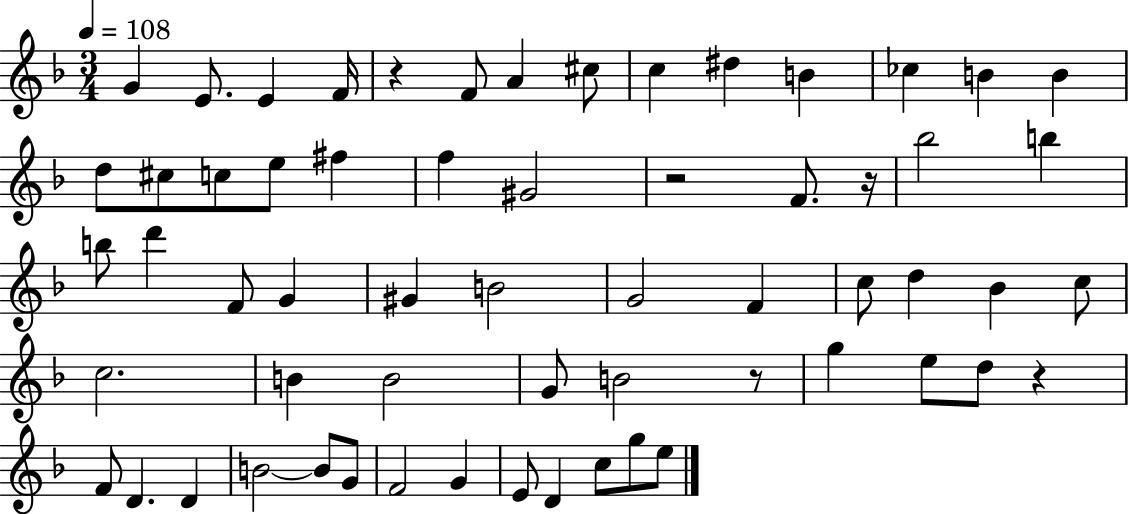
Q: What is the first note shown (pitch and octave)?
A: G4